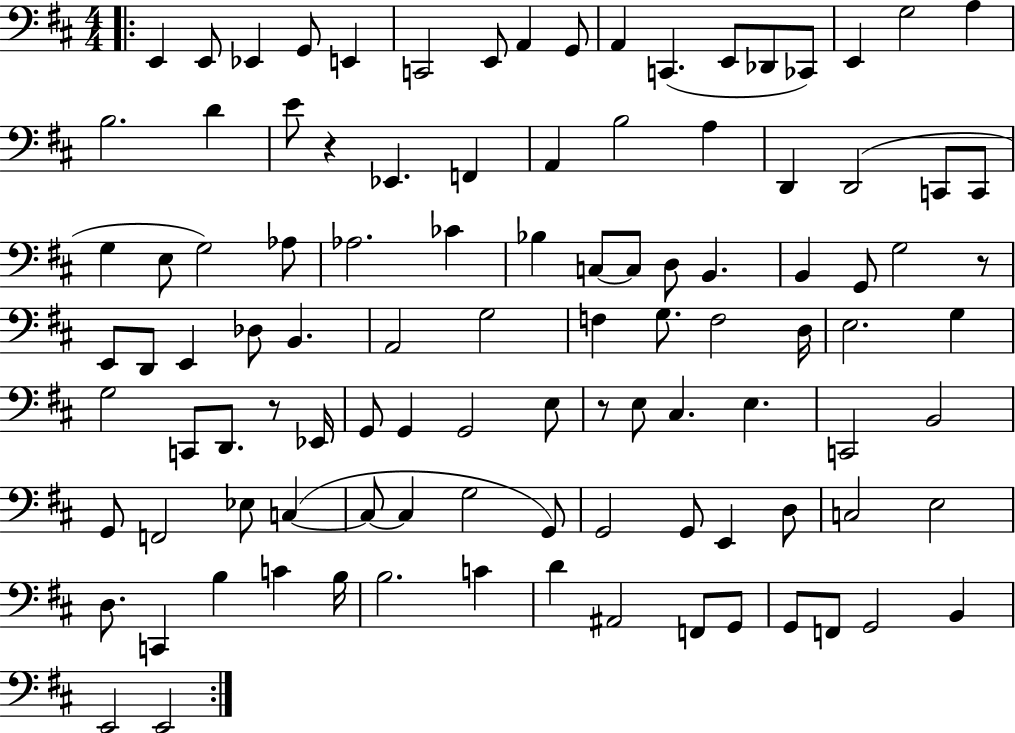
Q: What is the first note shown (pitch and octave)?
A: E2